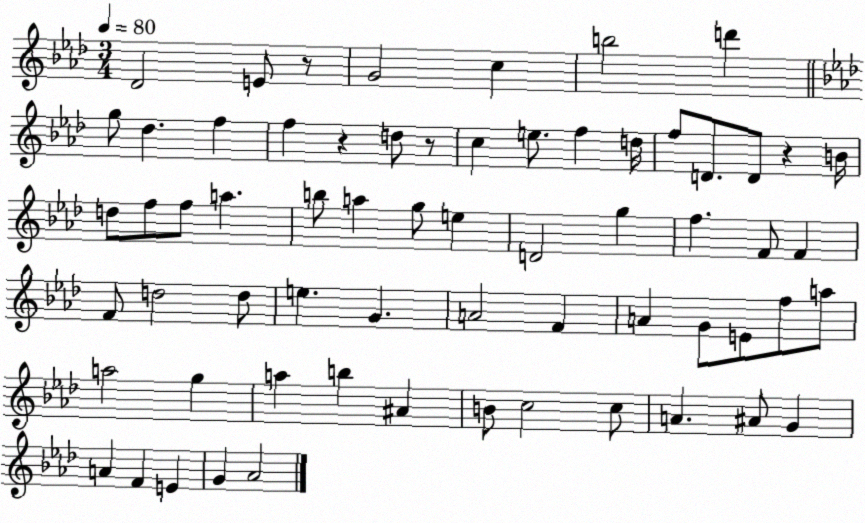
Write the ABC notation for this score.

X:1
T:
M:3/4
L:1/8
Q:1/4=80
K:Ab
D4 =E z | G4 c2 | =b4 =d'2 ||
K:Ab
g d3 f2 | f2 z2 =d z | c2 =e3/2 f2 =d/2 | f =D3/2 =D z2 =B/2 |
=d f f =a3 | =b =a2 g =e2 | =D4 g2 | f3 F F2 |
F =d4 =d | =e3 G3 | =A4 F2 | =A2 G =E f =a |
=a4 g2 | =a2 =b2 ^A2 | =B c4 c | =A3 ^A G2 |
=A2 F2 =E2 | G2 A4 |]